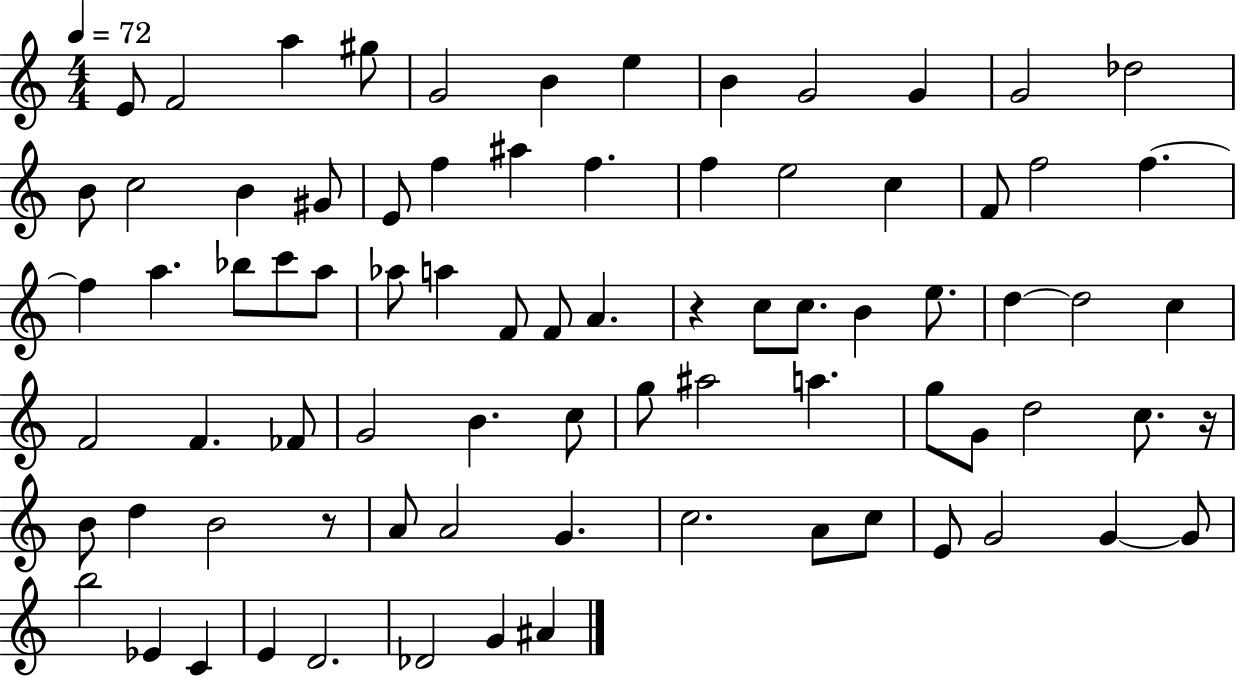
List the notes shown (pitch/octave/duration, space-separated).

E4/e F4/h A5/q G#5/e G4/h B4/q E5/q B4/q G4/h G4/q G4/h Db5/h B4/e C5/h B4/q G#4/e E4/e F5/q A#5/q F5/q. F5/q E5/h C5/q F4/e F5/h F5/q. F5/q A5/q. Bb5/e C6/e A5/e Ab5/e A5/q F4/e F4/e A4/q. R/q C5/e C5/e. B4/q E5/e. D5/q D5/h C5/q F4/h F4/q. Fb4/e G4/h B4/q. C5/e G5/e A#5/h A5/q. G5/e G4/e D5/h C5/e. R/s B4/e D5/q B4/h R/e A4/e A4/h G4/q. C5/h. A4/e C5/e E4/e G4/h G4/q G4/e B5/h Eb4/q C4/q E4/q D4/h. Db4/h G4/q A#4/q